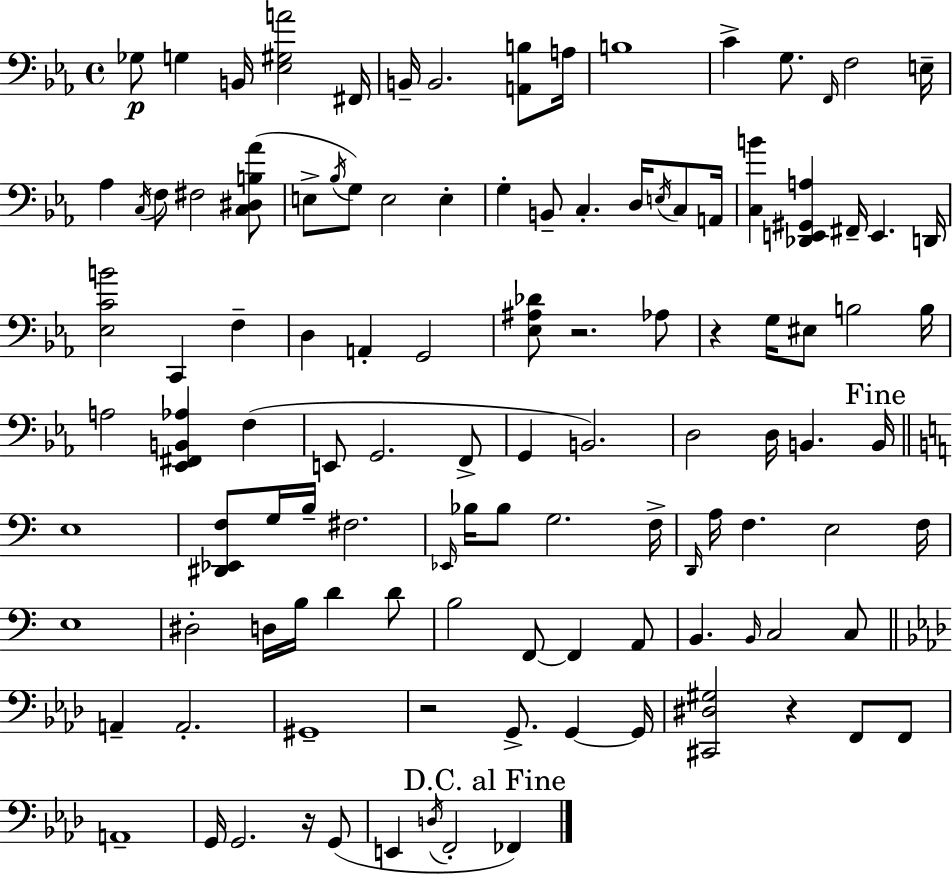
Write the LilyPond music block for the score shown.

{
  \clef bass
  \time 4/4
  \defaultTimeSignature
  \key ees \major
  ges8\p g4 b,16 <ees gis a'>2 fis,16 | b,16-- b,2. <a, b>8 a16 | b1 | c'4-> g8. \grace { f,16 } f2 e16-- | \break aes4 \acciaccatura { c16 } f8 fis2 <c dis b aes'>8( | e8-> \acciaccatura { bes16 } g8) e2 e4-. | g4-. b,8-- c4.-. d16 \acciaccatura { e16 } c8 a,16 | <c b'>4 <des, e, gis, a>4 fis,16-- e,4. d,16 | \break <ees c' b'>2 c,4 f4-- | d4 a,4-. g,2 | <ees ais des'>8 r2. aes8 | r4 g16 eis8 b2 b16 | \break a2 <ees, fis, b, aes>4 f4( | e,8 g,2. f,8-> | g,4 b,2.) | d2 d16 b,4. b,16 | \break \once \override Score.RehearsalMark.break-visibility = #begin-of-line-invisible \once \override Score.RehearsalMark.self-alignment-X = #RIGHT \mark "Fine" \bar "||" \break \key c \major e1 | <dis, ees, f>8 g16 b16-- fis2. | \grace { ees,16 } bes16 bes8 g2. f16-> | \grace { d,16 } a16 f4. e2 f16 | \break e1 | dis2-. d16 b16 d'4 d'8 | b2 f,8~ f,4 a,8 | b,4. \grace { b,16 } c2 c8 | \break \bar "||" \break \key aes \major a,4-- a,2.-. | gis,1-- | r2 g,8.-> g,4~ g,16 | <cis, dis gis>2 r4 f,8 f,8 | \break a,1-- | g,16 g,2. r16 g,8( | e,4 \acciaccatura { d16 } f,2-. fes,4) | \once \override Score.RehearsalMark.break-visibility = #begin-of-line-invisible \once \override Score.RehearsalMark.self-alignment-X = #RIGHT \mark "D.C. al Fine" \bar "|."
}